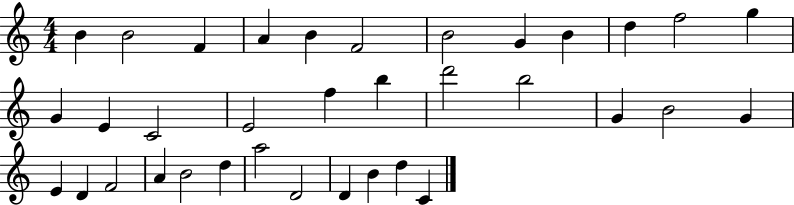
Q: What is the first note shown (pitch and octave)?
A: B4